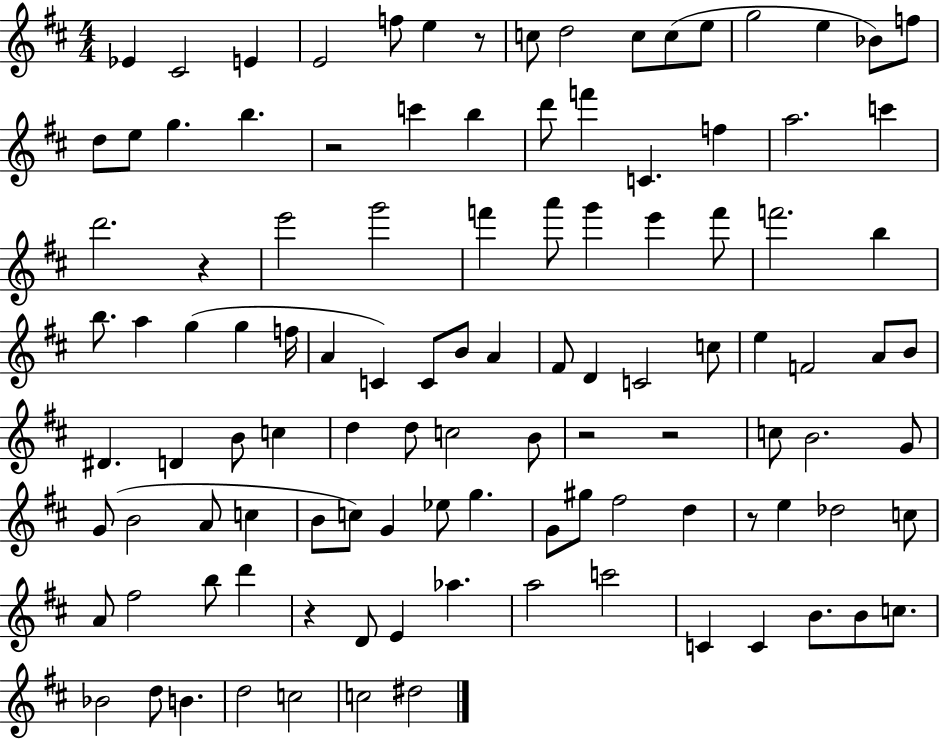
X:1
T:
M:4/4
L:1/8
K:D
_E2 C4 =E2 | E4 =f e2 z | =c d4 =c (=c e | g4 e2 _B) =f |
d e g3 b3 | z4 =c'2 b2 | d' =f'2 =C3 =f2 | a6 =c'2 |
d'6 z2 | e'4 g'4 | =f'2 a' g'2 e'2 =f' | =f'6 b2 |
b3/2 a2 (g2 g2 =f/2 | A2 =C2) =C B A2 | F D2 =C4 =c | e2 =F4 A B |
^D3 =D2 B =c2 | d2 d =c4 B | z4 z4 | =c B6 G |
(G B4 A =c2 | B =c) G2 _e g3 | G ^g f4 d2 | z e2 _d4 =c |
A f4 b d'2 | z2 D E2 _a3 | a4 =c'4 | =C2 =C2 B3/2 B =c3/2 |
_B4 d =B3 | d4 =c4 | =c4 ^d4 |]